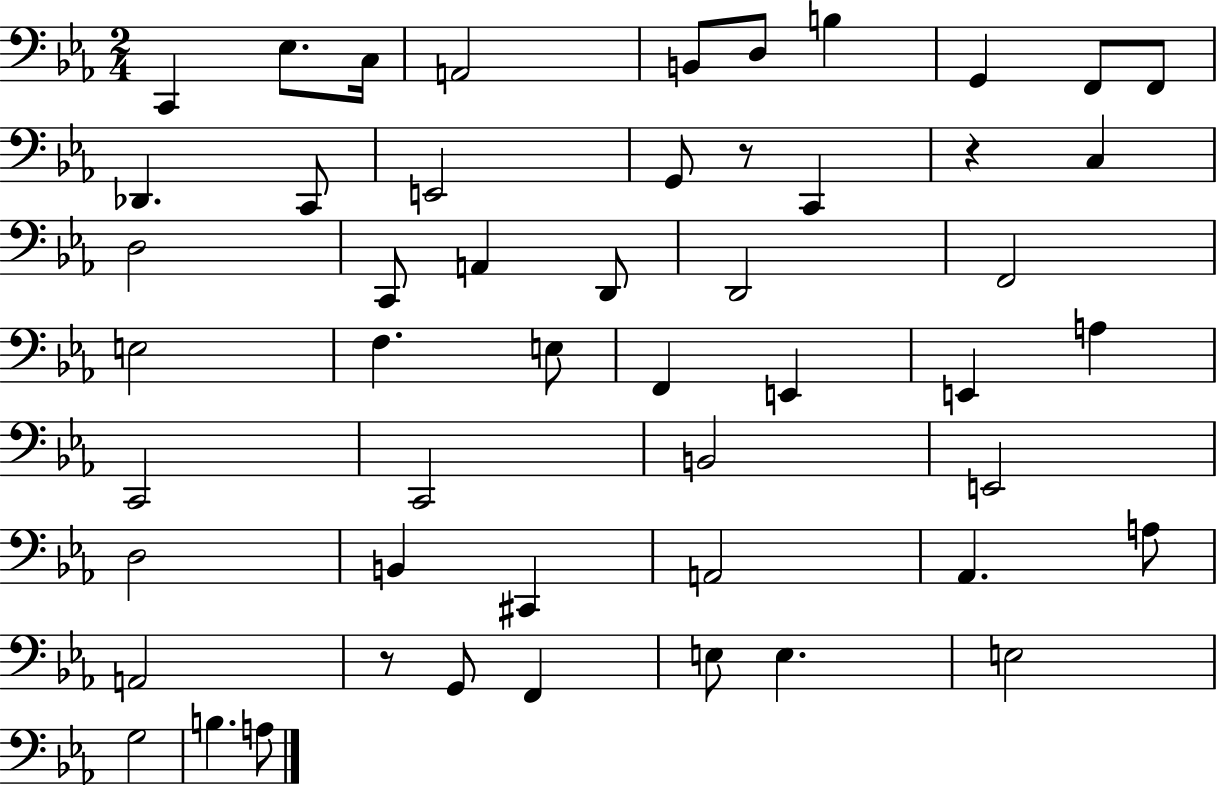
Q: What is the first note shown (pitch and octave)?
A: C2